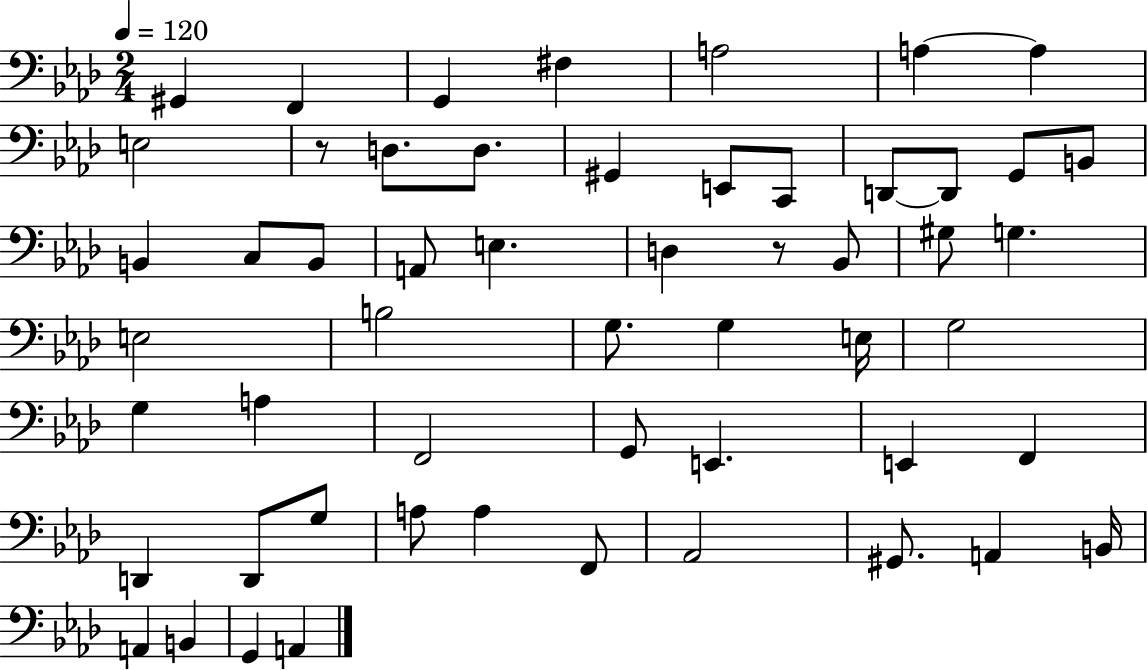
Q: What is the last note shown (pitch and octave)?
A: A2